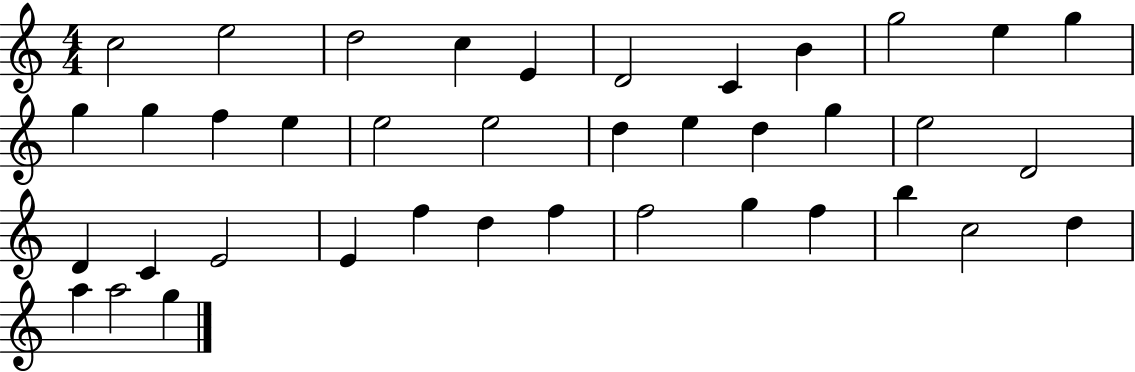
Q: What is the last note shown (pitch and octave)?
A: G5